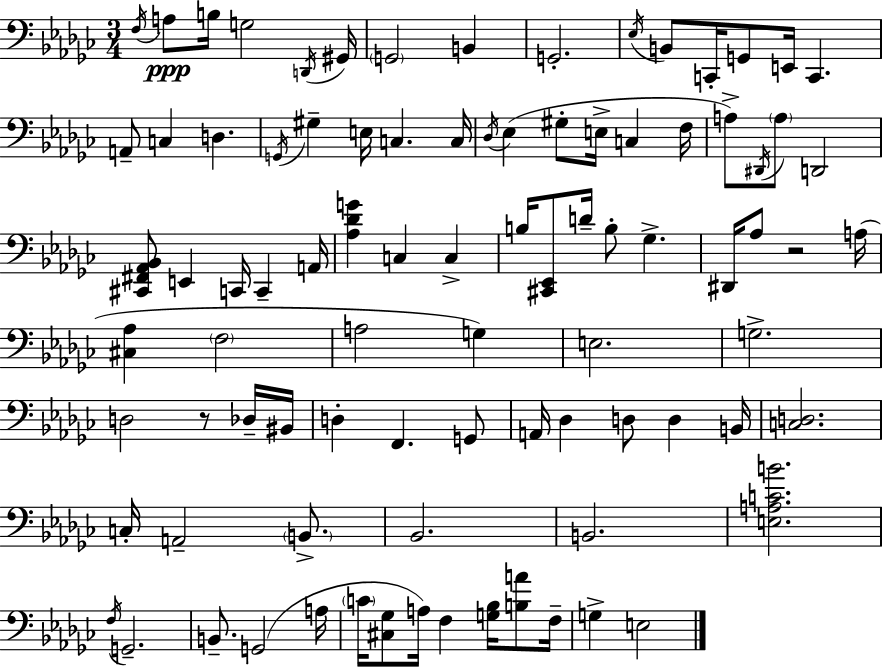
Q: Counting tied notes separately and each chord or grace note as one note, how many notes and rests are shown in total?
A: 89